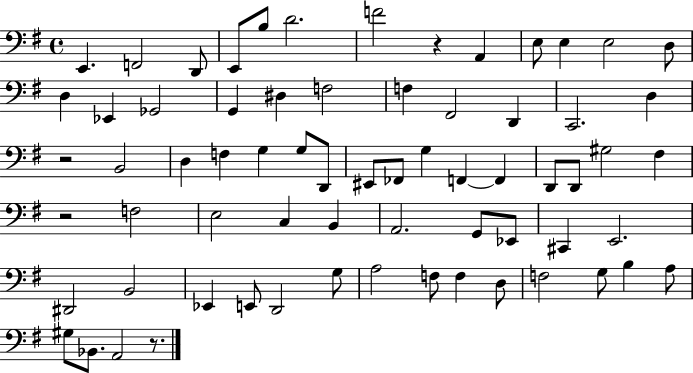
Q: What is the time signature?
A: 4/4